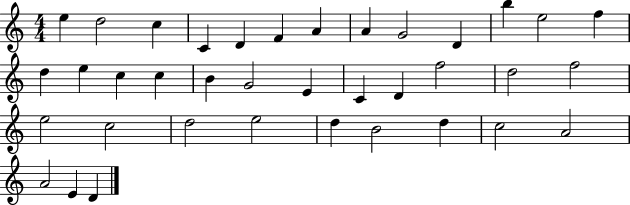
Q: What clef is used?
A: treble